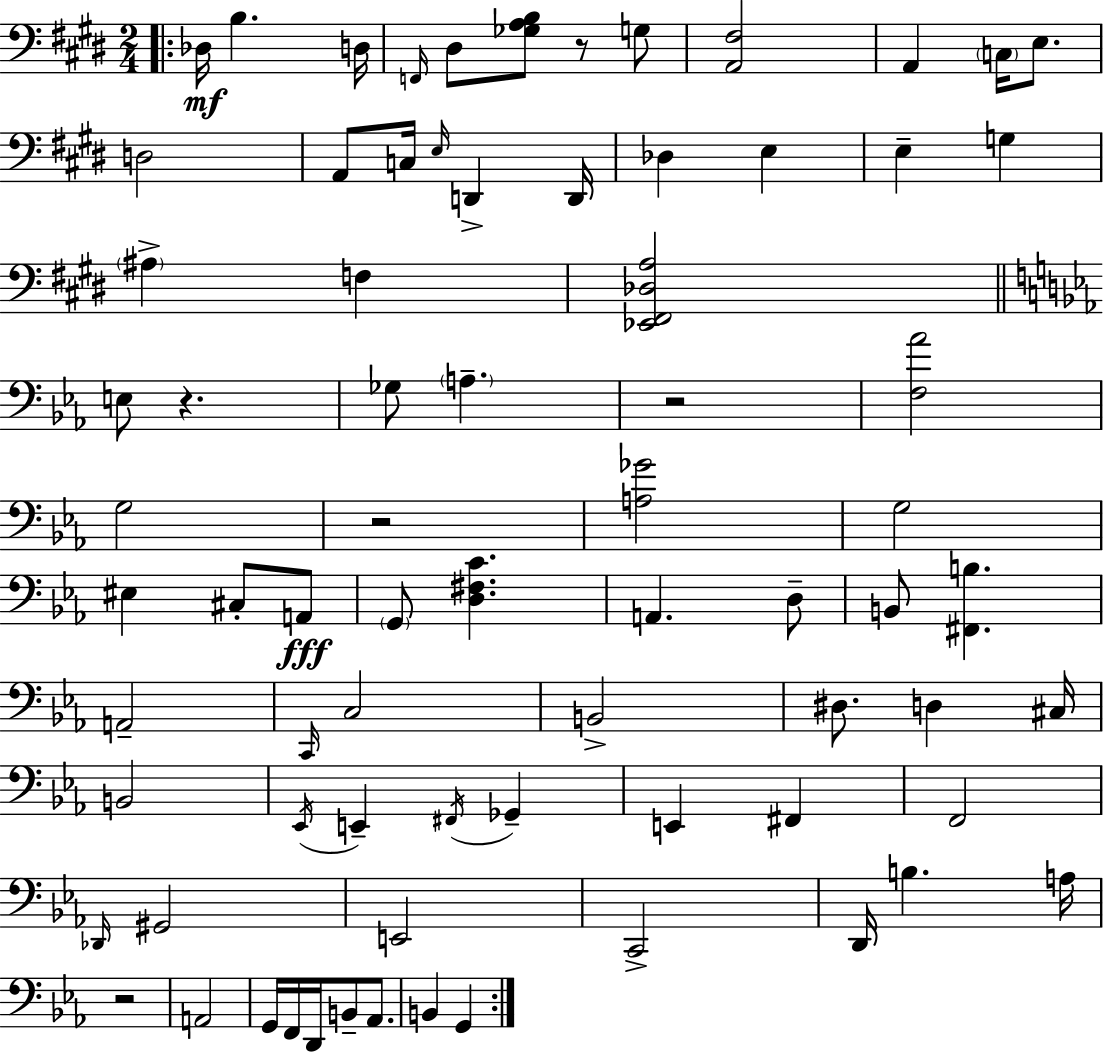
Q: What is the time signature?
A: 2/4